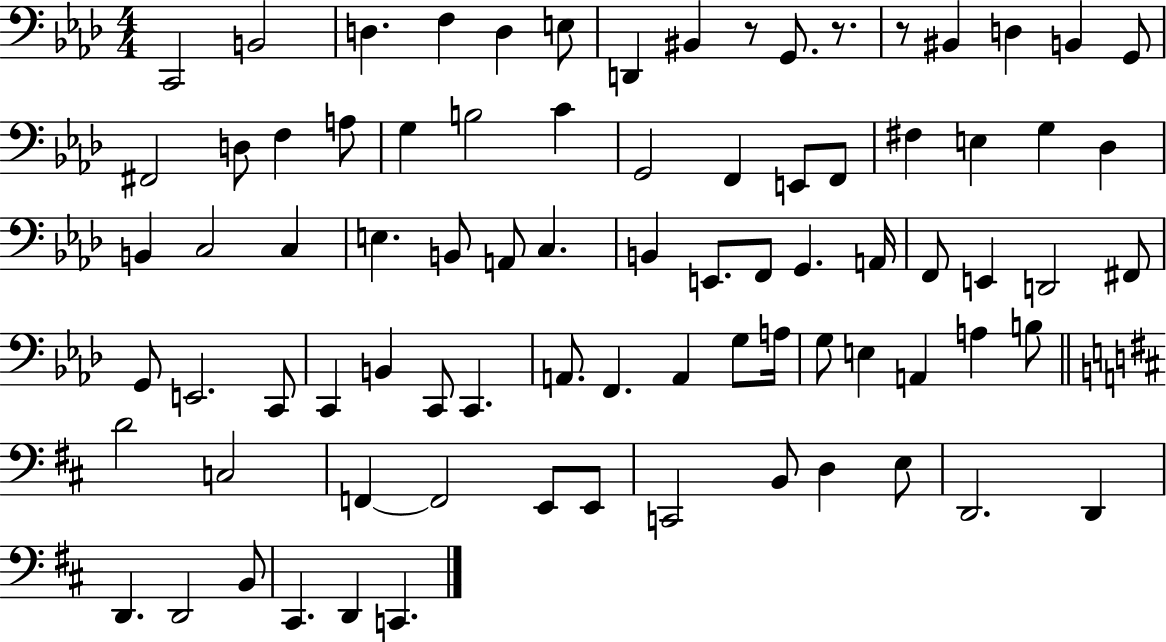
{
  \clef bass
  \numericTimeSignature
  \time 4/4
  \key aes \major
  c,2 b,2 | d4. f4 d4 e8 | d,4 bis,4 r8 g,8. r8. | r8 bis,4 d4 b,4 g,8 | \break fis,2 d8 f4 a8 | g4 b2 c'4 | g,2 f,4 e,8 f,8 | fis4 e4 g4 des4 | \break b,4 c2 c4 | e4. b,8 a,8 c4. | b,4 e,8. f,8 g,4. a,16 | f,8 e,4 d,2 fis,8 | \break g,8 e,2. c,8 | c,4 b,4 c,8 c,4. | a,8. f,4. a,4 g8 a16 | g8 e4 a,4 a4 b8 | \break \bar "||" \break \key d \major d'2 c2 | f,4~ f,2 e,8 e,8 | c,2 b,8 d4 e8 | d,2. d,4 | \break d,4. d,2 b,8 | cis,4. d,4 c,4. | \bar "|."
}